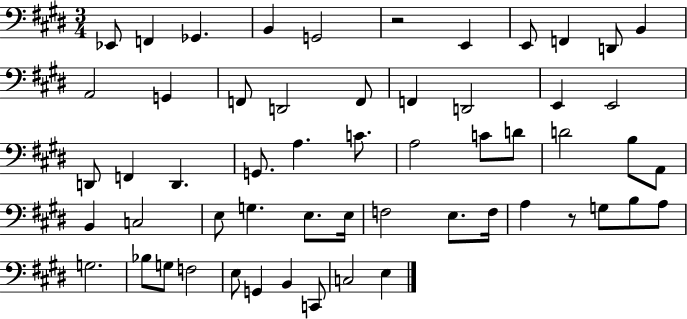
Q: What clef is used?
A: bass